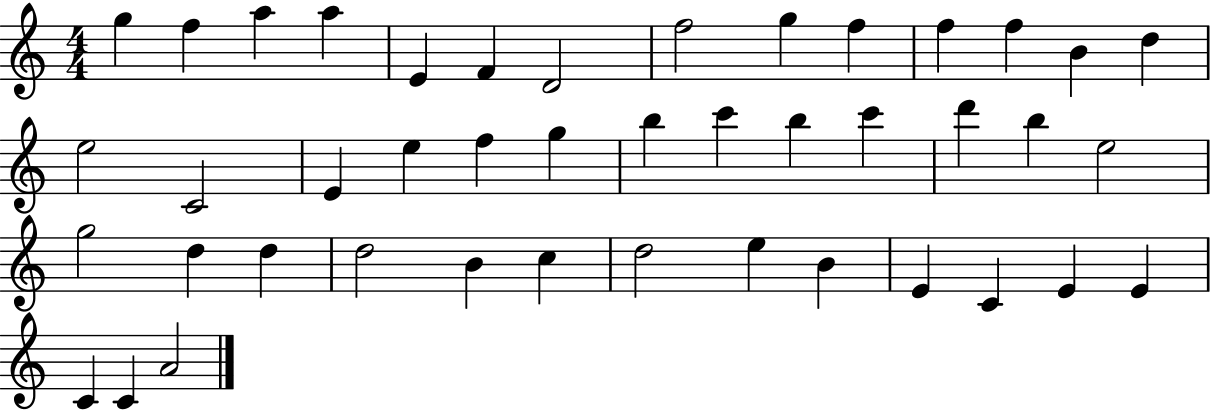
{
  \clef treble
  \numericTimeSignature
  \time 4/4
  \key c \major
  g''4 f''4 a''4 a''4 | e'4 f'4 d'2 | f''2 g''4 f''4 | f''4 f''4 b'4 d''4 | \break e''2 c'2 | e'4 e''4 f''4 g''4 | b''4 c'''4 b''4 c'''4 | d'''4 b''4 e''2 | \break g''2 d''4 d''4 | d''2 b'4 c''4 | d''2 e''4 b'4 | e'4 c'4 e'4 e'4 | \break c'4 c'4 a'2 | \bar "|."
}